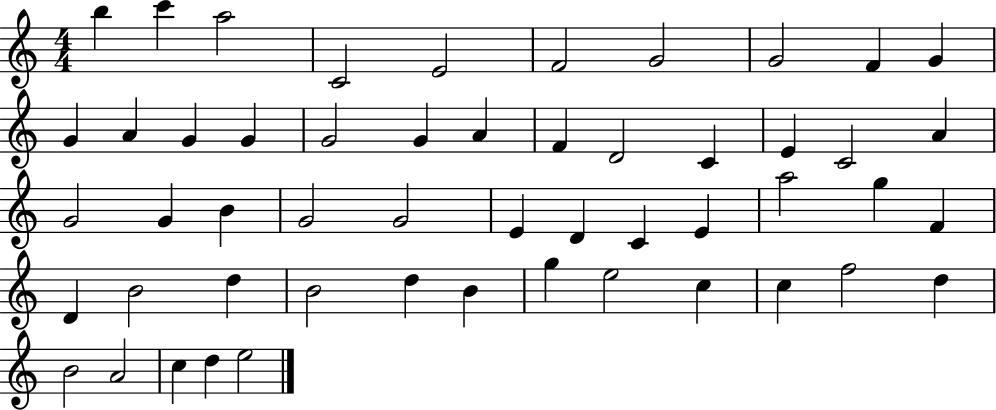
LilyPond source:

{
  \clef treble
  \numericTimeSignature
  \time 4/4
  \key c \major
  b''4 c'''4 a''2 | c'2 e'2 | f'2 g'2 | g'2 f'4 g'4 | \break g'4 a'4 g'4 g'4 | g'2 g'4 a'4 | f'4 d'2 c'4 | e'4 c'2 a'4 | \break g'2 g'4 b'4 | g'2 g'2 | e'4 d'4 c'4 e'4 | a''2 g''4 f'4 | \break d'4 b'2 d''4 | b'2 d''4 b'4 | g''4 e''2 c''4 | c''4 f''2 d''4 | \break b'2 a'2 | c''4 d''4 e''2 | \bar "|."
}